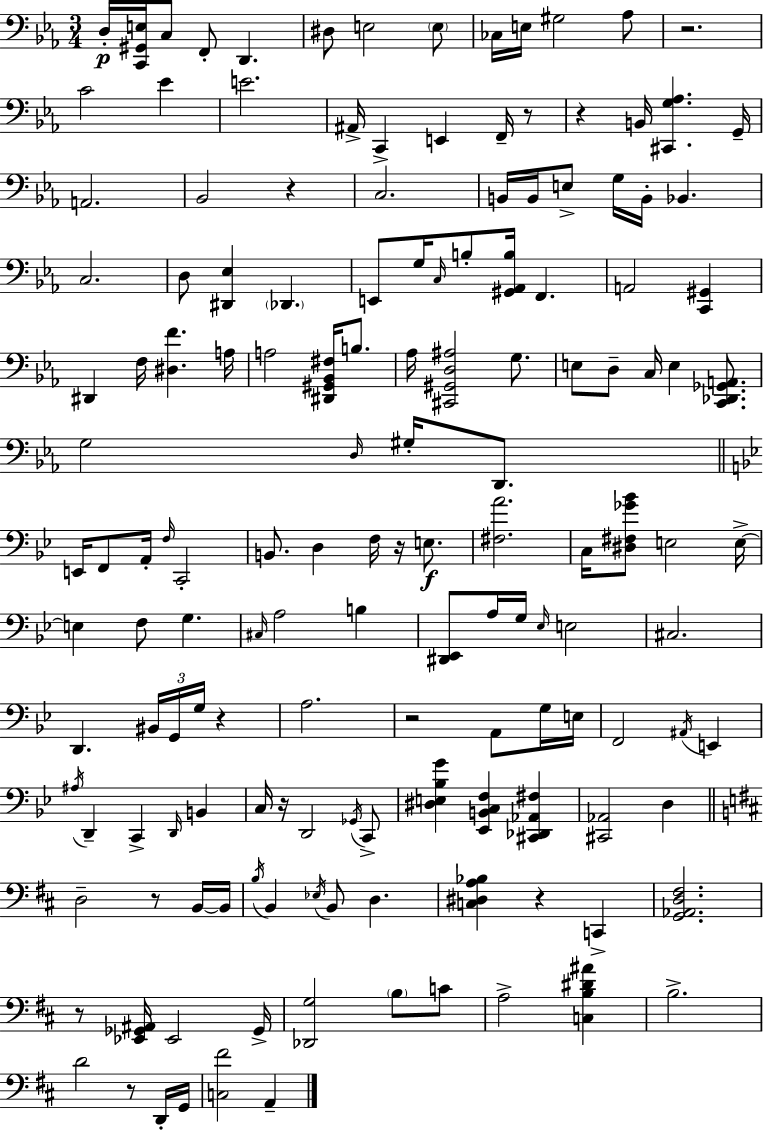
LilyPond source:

{
  \clef bass
  \numericTimeSignature
  \time 3/4
  \key ees \major
  d16-.\p <c, gis, e>16 c8 f,8-. d,4. | dis8 e2 \parenthesize e8 | ces16 e16 gis2 aes8 | r2. | \break c'2 ees'4 | e'2. | ais,16-> c,4-> e,4 f,16-- r8 | r4 b,16 <cis, g aes>4. g,16-- | \break a,2. | bes,2 r4 | c2. | b,16 b,16 e8-> g16 b,16-. bes,4. | \break c2. | d8 <dis, ees>4 \parenthesize des,4. | e,8 g16 \grace { c16 } b8-. <gis, aes, b>16 f,4. | a,2 <c, gis,>4 | \break dis,4 f16 <dis f'>4. a16 | a2 <dis, gis, bes, fis>16 b8. | aes16 <cis, gis, d ais>2 g8. | e8 d8-- c16 e4 <c, des, ges, a,>8. | \break g2 \grace { d16 } gis16-. d,8. | \bar "||" \break \key bes \major e,16 f,8 a,16-. \grace { f16 } c,2-. | b,8. d4 f16 r16 e8.\f | <fis a'>2. | c16 <dis fis ges' bes'>8 e2 e16->~ | \break e4 f8 g4. | \grace { cis16 } a2 b4 | <dis, ees,>8 a16 g16 \grace { ees16 } e2 | cis2. | \break d,4. \tuplet 3/2 { bis,16 g,16 g16 } r4 | a2. | r2 a,8 g16 e16 | f,2 \acciaccatura { ais,16 } e,4 | \break \acciaccatura { ais16 } d,4-- c,4-> \grace { d,16 } b,4 | c16 r16 d,2 \acciaccatura { ges,16 } c,8-> | <dis e bes g'>4 <ees, b, c f>4 <cis, des, aes, fis>4 | <cis, aes,>2 d4 | \break \bar "||" \break \key d \major d2-- r8 b,16~ b,16 | \acciaccatura { b16 } b,4 \acciaccatura { ees16 } b,8 d4. | <c dis a bes>4 r4 c,4-> | <g, aes, d fis>2. | \break r8 <ees, ges, ais,>16 ees,2 ges,16-> | <des, g>2 \parenthesize b8 c'8 | a2-> <c b dis' ais'>4 | b2.-> | \break d'2 r8 d,16-. g,16 | <c fis'>2 a,4-- | \bar "|."
}